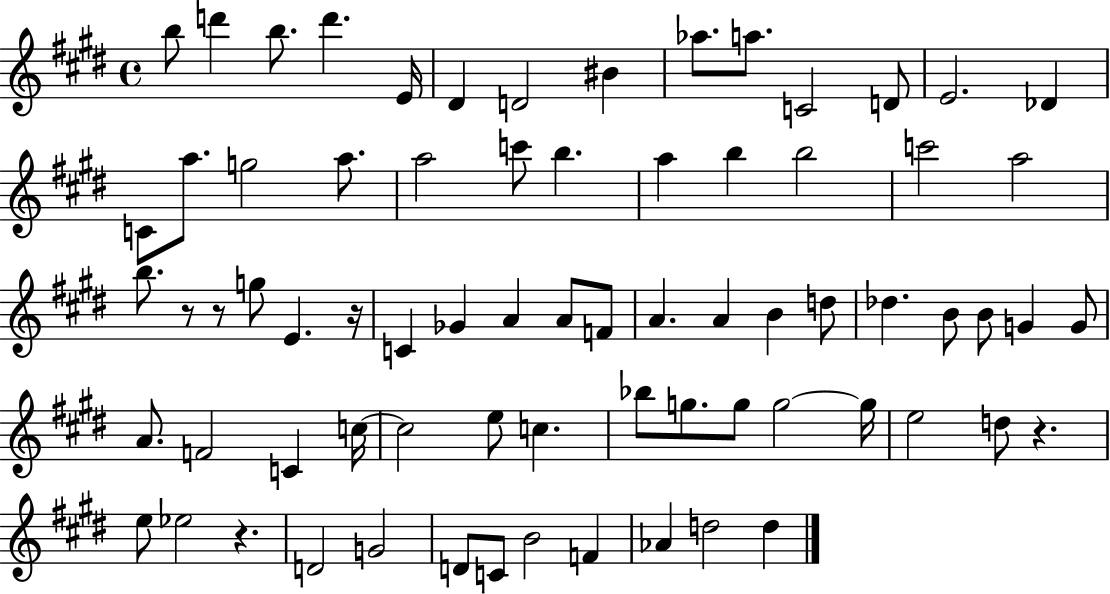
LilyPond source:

{
  \clef treble
  \time 4/4
  \defaultTimeSignature
  \key e \major
  b''8 d'''4 b''8. d'''4. e'16 | dis'4 d'2 bis'4 | aes''8. a''8. c'2 d'8 | e'2. des'4 | \break c'8 a''8. g''2 a''8. | a''2 c'''8 b''4. | a''4 b''4 b''2 | c'''2 a''2 | \break b''8. r8 r8 g''8 e'4. r16 | c'4 ges'4 a'4 a'8 f'8 | a'4. a'4 b'4 d''8 | des''4. b'8 b'8 g'4 g'8 | \break a'8. f'2 c'4 c''16~ | c''2 e''8 c''4. | bes''8 g''8. g''8 g''2~ g''16 | e''2 d''8 r4. | \break e''8 ees''2 r4. | d'2 g'2 | d'8 c'8 b'2 f'4 | aes'4 d''2 d''4 | \break \bar "|."
}